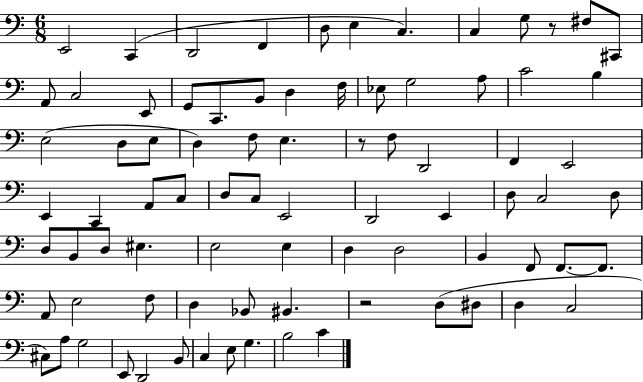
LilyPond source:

{
  \clef bass
  \numericTimeSignature
  \time 6/8
  \key c \major
  e,2 c,4( | d,2 f,4 | d8 e4 c4.) | c4 g8 r8 fis8 cis,8 | \break a,8 c2 e,8 | g,8 c,8. b,8 d4 f16 | ees8 g2 a8 | c'2 b4 | \break e2( d8 e8 | d4) f8 e4. | r8 f8 d,2 | f,4 e,2 | \break e,4 c,4 a,8 c8 | d8 c8 e,2 | d,2 e,4 | d8 c2 d8 | \break d8 b,8 d8 eis4. | e2 e4 | d4 d2 | b,4 f,8 f,8.~ f,8. | \break a,8 e2 f8 | d4 bes,8 bis,4. | r2 d8( dis8 | d4 c2 | \break cis8) a8 g2 | e,8 d,2 b,8 | c4 e8 g4. | b2 c'4 | \break \bar "|."
}